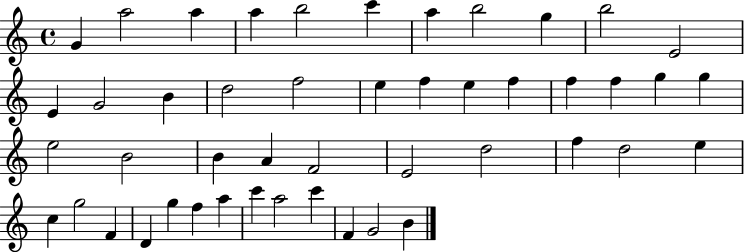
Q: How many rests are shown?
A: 0